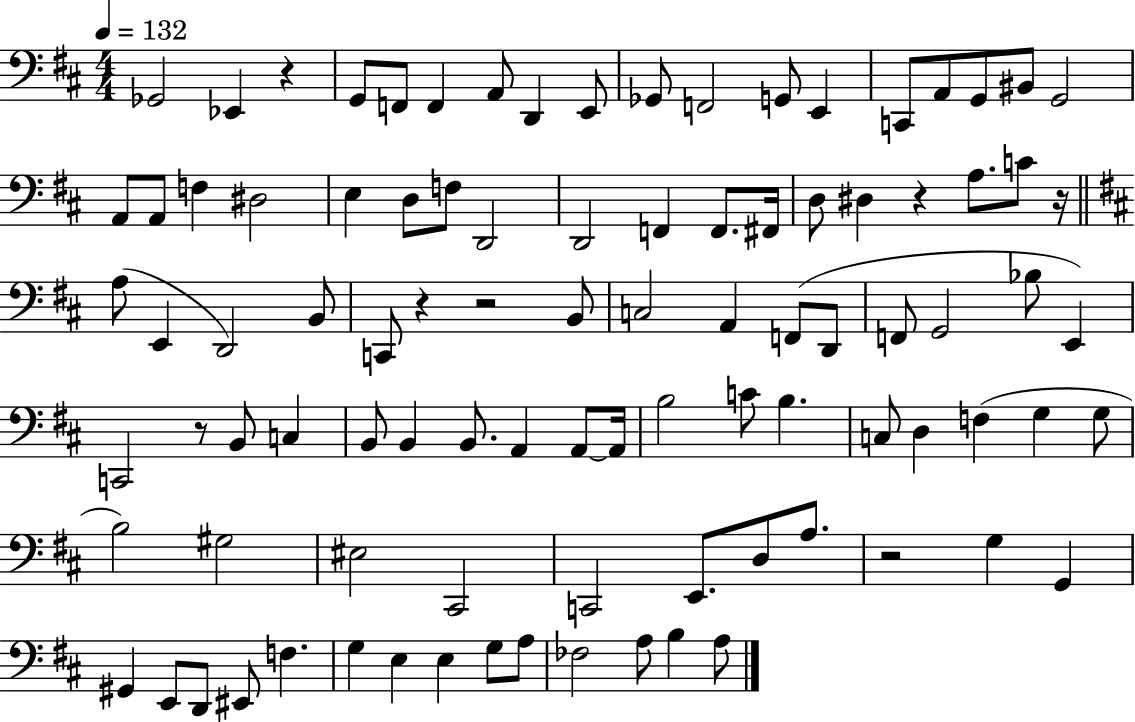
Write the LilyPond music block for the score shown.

{
  \clef bass
  \numericTimeSignature
  \time 4/4
  \key d \major
  \tempo 4 = 132
  ges,2 ees,4 r4 | g,8 f,8 f,4 a,8 d,4 e,8 | ges,8 f,2 g,8 e,4 | c,8 a,8 g,8 bis,8 g,2 | \break a,8 a,8 f4 dis2 | e4 d8 f8 d,2 | d,2 f,4 f,8. fis,16 | d8 dis4 r4 a8. c'8 r16 | \break \bar "||" \break \key d \major a8( e,4 d,2) b,8 | c,8 r4 r2 b,8 | c2 a,4 f,8( d,8 | f,8 g,2 bes8 e,4) | \break c,2 r8 b,8 c4 | b,8 b,4 b,8. a,4 a,8~ a,16 | b2 c'8 b4. | c8 d4 f4( g4 g8 | \break b2) gis2 | eis2 cis,2 | c,2 e,8. d8 a8. | r2 g4 g,4 | \break gis,4 e,8 d,8 eis,8 f4. | g4 e4 e4 g8 a8 | fes2 a8 b4 a8 | \bar "|."
}